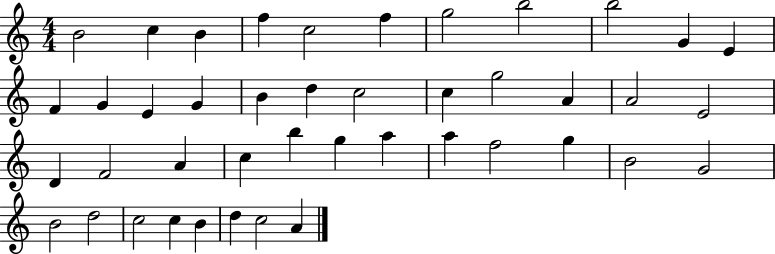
X:1
T:
M:4/4
L:1/8
K:C
B4 c2 B2 | f2 c4 f2 | g4 b4 | b4 G2 E2 |
F2 G2 E2 G2 | B2 d2 c4 | c2 g4 A2 | A4 E4 |
D2 F4 A2 | c2 b2 g2 a2 | a2 f4 g2 | B4 G4 |
B4 d4 | c4 c2 B2 | d2 c4 A2 |]